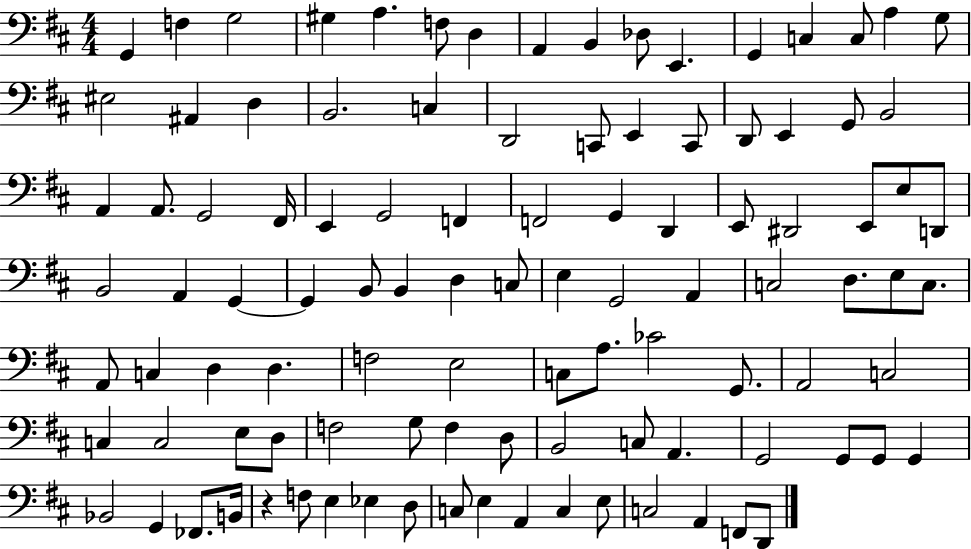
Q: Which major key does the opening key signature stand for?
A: D major